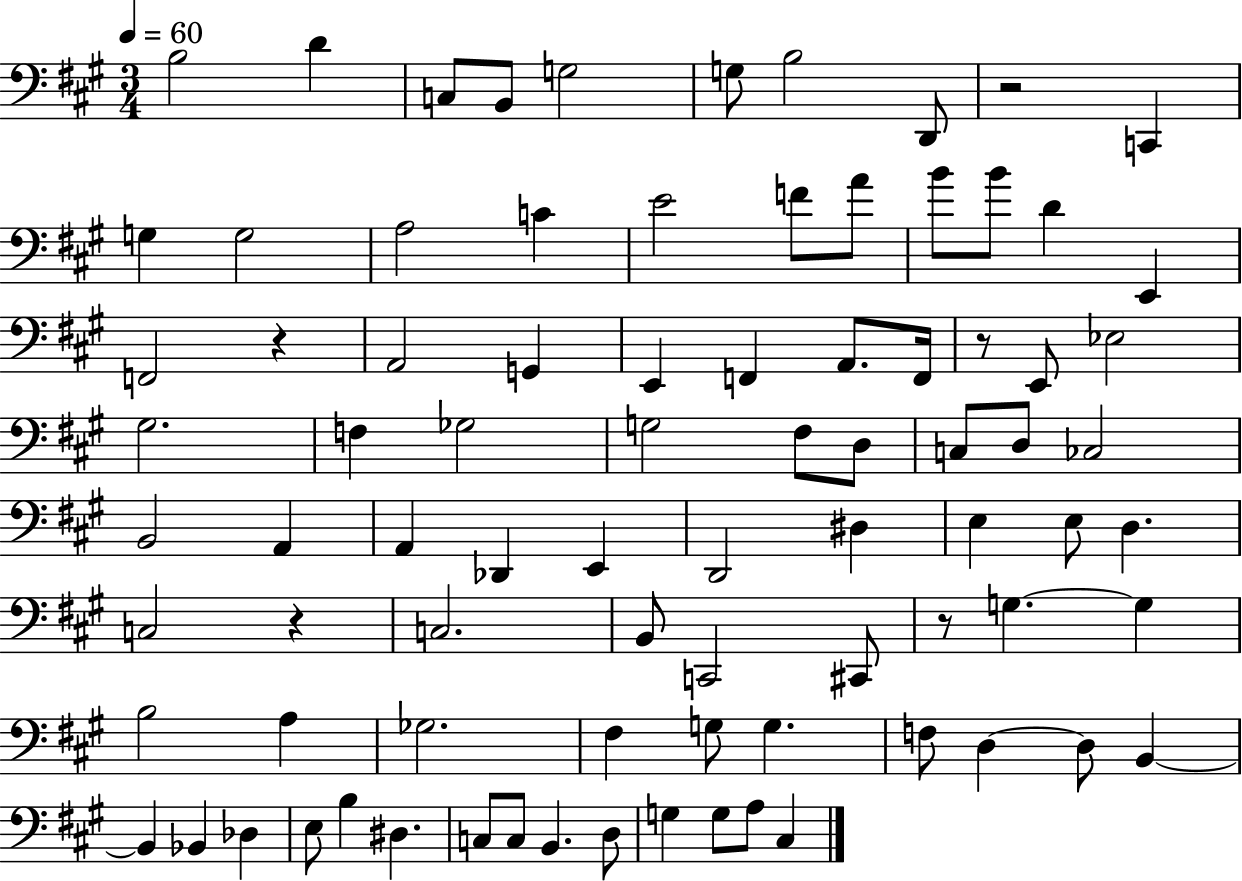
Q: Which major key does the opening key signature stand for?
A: A major